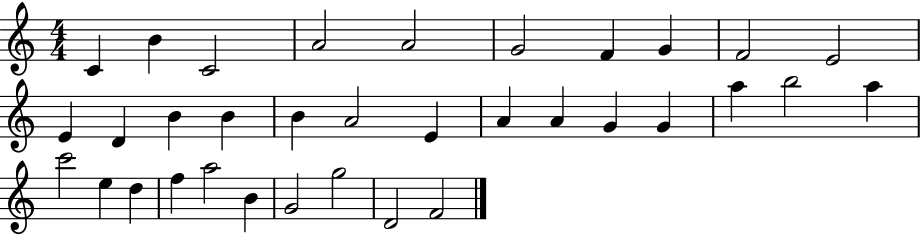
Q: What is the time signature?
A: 4/4